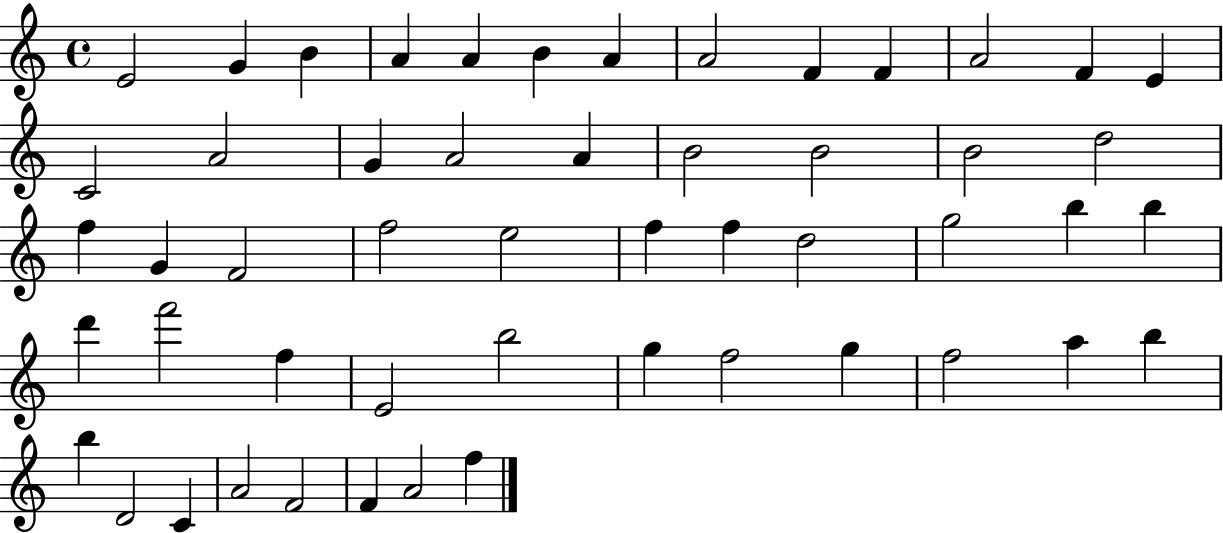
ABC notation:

X:1
T:
M:C
L:1/8
K:C
E4 G2 B2 | A2 A2 B2 A2 | A4 F2 F2 | A4 F2 E2 |
C4 A4 | G2 A4 A2 | B4 B4 | B4 d4 |
f2 G2 F4 | f4 e4 | f2 f2 d4 | g4 b2 b2 |
d'2 f'4 f2 | E4 b4 | g2 f4 g2 | f4 a2 b2 |
b2 D4 C2 | A4 F4 | F2 A4 f2 |]